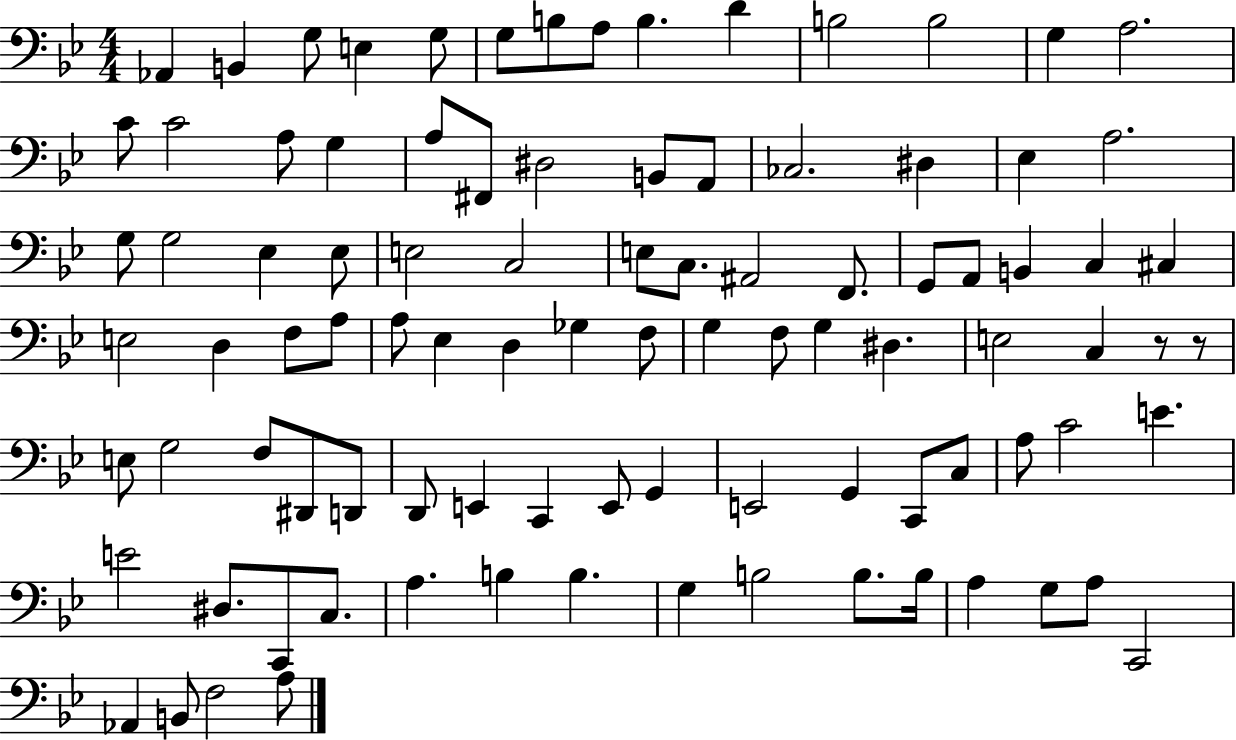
X:1
T:
M:4/4
L:1/8
K:Bb clef=bass
_A,,2 =B,,2 G, =E,2 G, | G, =B, A, =B,3 D2 | =B,4 =B,4 | G,2 A,6 |
C C4 A, G,2 | A, ^F,, ^D,4 =B,, A,, | _C,6 ^D,2 | E,2 A,6 |
G, G,4 E,2 E, | =E,4 C,4 | =E, C,3/2 ^A,,4 F,,3/2 | G,, A,, =B,,2 C,2 ^C,2 |
=E,4 D,2 F, A, | A, E,2 D,2 _G,2 F, | G,2 F, G,2 ^D,3 | =E,4 C,2 z z |
=E, G,4 F, ^D,, =D,, | D,, =E,,2 C,,2 =E,, G,,2 | =E,,4 G,,2 C,, C, | A, C4 =E3 |
=E4 ^D,3/2 C,, C,3/2 | A,3 =B,2 =B,3 | G,2 =B,4 =B,3/2 =B,/2 | A,2 G, A, C,,4 |
_A,,2 =B,, F,4 =A, |]